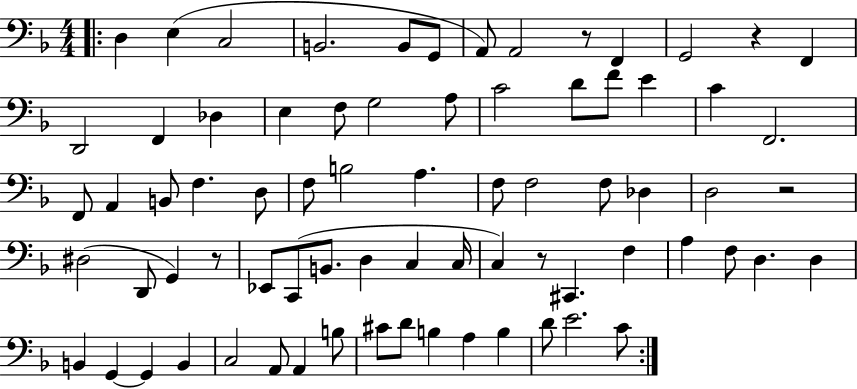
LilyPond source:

{
  \clef bass
  \numericTimeSignature
  \time 4/4
  \key f \major
  \repeat volta 2 { \bar ".|:" d4 e4( c2 | b,2. b,8 g,8 | a,8) a,2 r8 f,4 | g,2 r4 f,4 | \break d,2 f,4 des4 | e4 f8 g2 a8 | c'2 d'8 f'8 e'4 | c'4 f,2. | \break f,8 a,4 b,8 f4. d8 | f8 b2 a4. | f8 f2 f8 des4 | d2 r2 | \break dis2( d,8 g,4) r8 | ees,8 c,8( b,8. d4 c4 c16 | c4) r8 cis,4. f4 | a4 f8 d4. d4 | \break b,4 g,4~ g,4 b,4 | c2 a,8 a,4 b8 | cis'8 d'8 b4 a4 b4 | d'8 e'2. c'8 | \break }
}